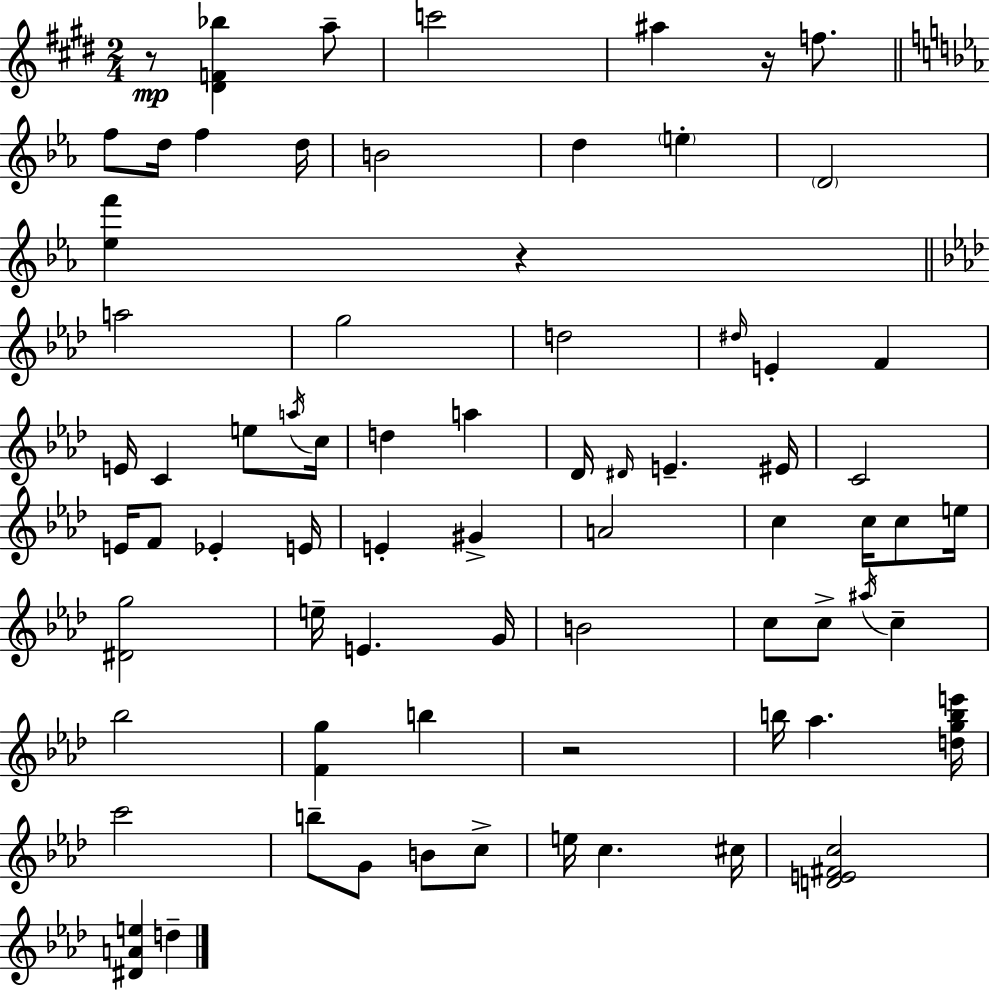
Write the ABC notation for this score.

X:1
T:
M:2/4
L:1/8
K:E
!mp!z [D=F_b]2 !tenuto!a | =c'4 | ^a2 z/2 =f3/2 ||
K:Cm
f d/2 f2 d/2 | =B4 | d2 .=e2 | D4 |
[ef']2 z2 ||
K:Ab
=a4 | g4 | =d4 | {^d/2} .=E2 F2 |
=E/2 C2 =e {/=a/2} c/2 | =d2 =a2 | D/2 {^D/2} !tenuto!=E3 ^E/2 | C4 |
=E/2 F ._E2 =E/2 | .=E2 !accent!^G2 | =A4 | c2 c/2 c =e/2 |
[^Dg]4 | !tenuto!=e/2 =E3 G/2 | =B4 | c !accent!c {/^a/2} !tenuto!c2 |
b4 | [Fg]2 =b2 | z4 | =b/2 a3 [=dg=b=e']/2 |
c'4 | !tenuto!=b G =B !accent!c | =e/2 c3 ^c/2 | [=D=E^Fc]4 |
[^D=A=e]2 !tenuto!=d2 |]